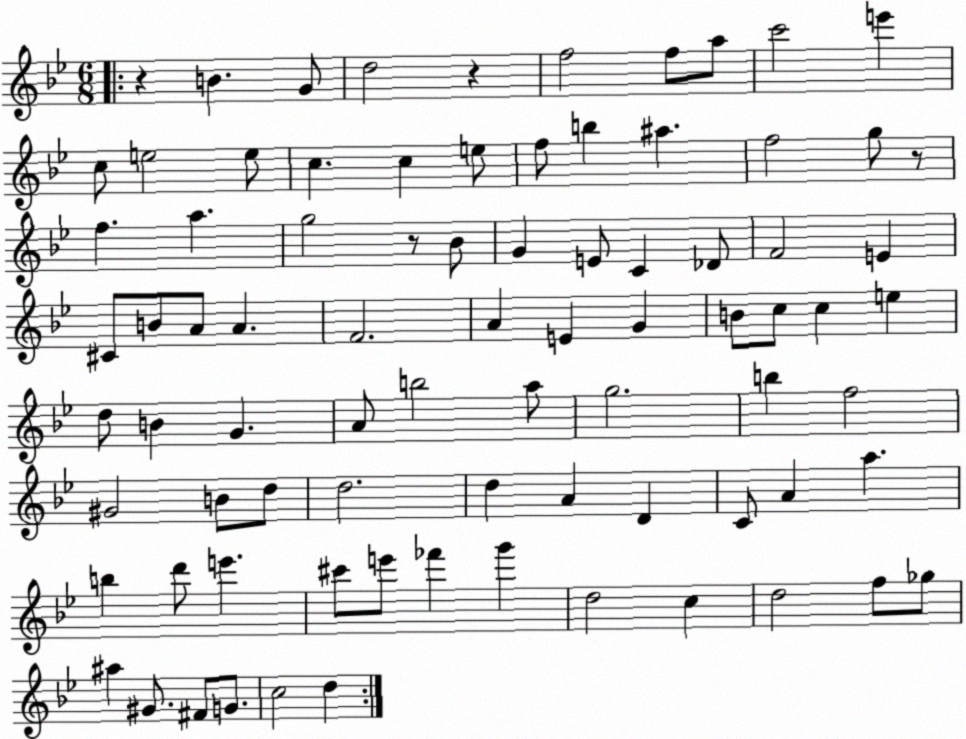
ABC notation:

X:1
T:
M:6/8
L:1/8
K:Bb
|: z2 =B3 G | d4 z2 | f4 f a | c'4 =e'2 |
c =e4 =e | c3 c2 =e | f =b2 ^a3 | f4 g z |
f3 a3 | g4 z B | G2 =E C2 _D | F4 =E2 |
^C =B A A3 | F6 | A2 =E2 G2 | =B c c2 =e2 |
d =B2 G3 | A =b4 a | g6 | =b2 f4 |
^G4 =B d | d6 | d2 A2 D2 | C A2 a3 |
=b2 d' =e'3 | ^c' =e' _f'2 g'2 | d4 c2 | d4 f _g |
^a2 ^G3/2 ^F =G3/2 | c4 d2 :|